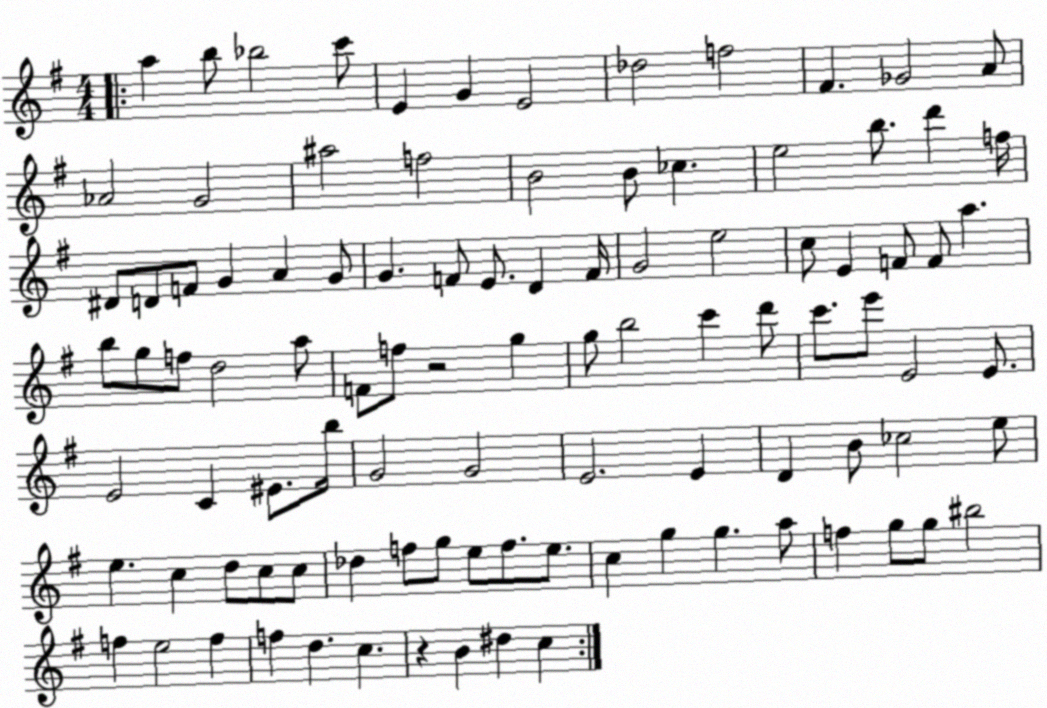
X:1
T:
M:4/4
L:1/8
K:G
|: a2 b _b4 c' | E2 G2 E4 | _d4 =f4 | F3 _G4 A |
_A4 G4 | ^a4 =f4 | B4 B _c3 | e4 b3/2 d'2 =f/2 |
^D =D =F G2 A2 G | G3 =F E3/2 D2 =F/2 | G4 e4 | c E2 =F =F a3 |
b g =f d4 a | =F =f z4 g2 | g b4 c'2 d' | c'3/2 e' E4 E3/2 |
E4 C2 ^E3/2 b/2 | G4 G4 | E6 E2 | D2 B _c4 e |
e3 c2 d c c | _d2 =f g e =f3/2 e3/2 | c2 g2 g3 a | =f2 g g ^b4 |
=f2 e4 =f2 | =f2 d3 c3 | z2 B2 ^d2 c2 :|